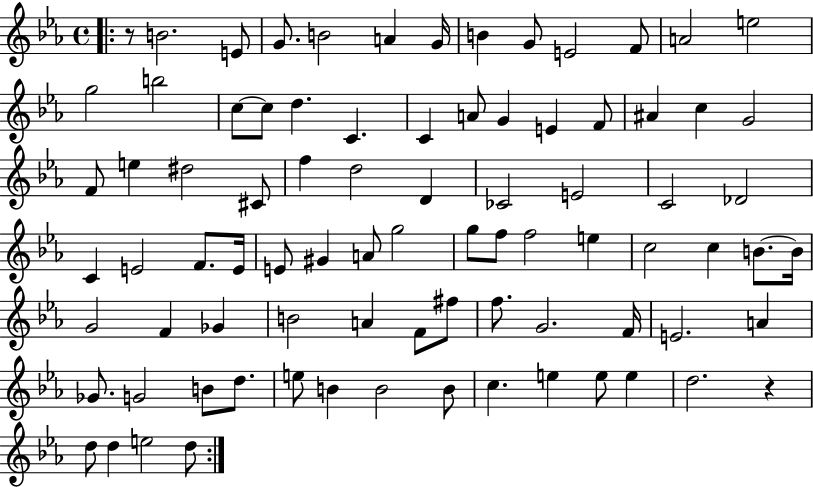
R/e B4/h. E4/e G4/e. B4/h A4/q G4/s B4/q G4/e E4/h F4/e A4/h E5/h G5/h B5/h C5/e C5/e D5/q. C4/q. C4/q A4/e G4/q E4/q F4/e A#4/q C5/q G4/h F4/e E5/q D#5/h C#4/e F5/q D5/h D4/q Cb4/h E4/h C4/h Db4/h C4/q E4/h F4/e. E4/s E4/e G#4/q A4/e G5/h G5/e F5/e F5/h E5/q C5/h C5/q B4/e. B4/s G4/h F4/q Gb4/q B4/h A4/q F4/e F#5/e F5/e. G4/h. F4/s E4/h. A4/q Gb4/e. G4/h B4/e D5/e. E5/e B4/q B4/h B4/e C5/q. E5/q E5/e E5/q D5/h. R/q D5/e D5/q E5/h D5/e